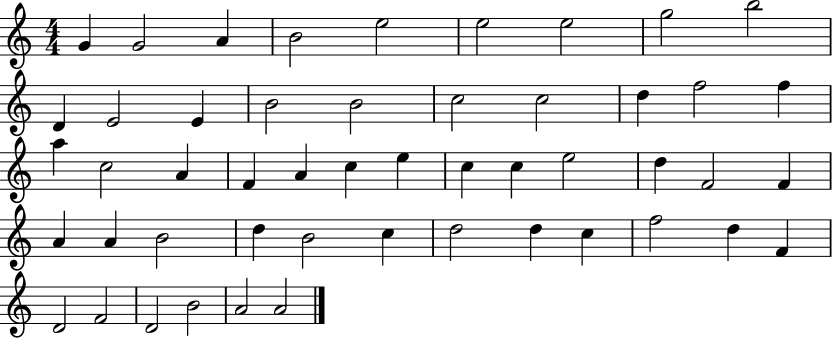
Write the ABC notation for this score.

X:1
T:
M:4/4
L:1/8
K:C
G2 G4 A2 | B4 e4 | e4 e4 | g4 b4 |
D2 E4 E2 | B4 B4 | c4 c4 | d2 f4 f2 |
a2 c4 A2 | F2 A2 c2 e2 | c2 c2 e4 | d2 F4 F2 |
A2 A2 B4 | d2 B4 c2 | d4 d2 c2 | f4 d2 F2 |
D4 F4 | D4 B4 | A4 A4 |]